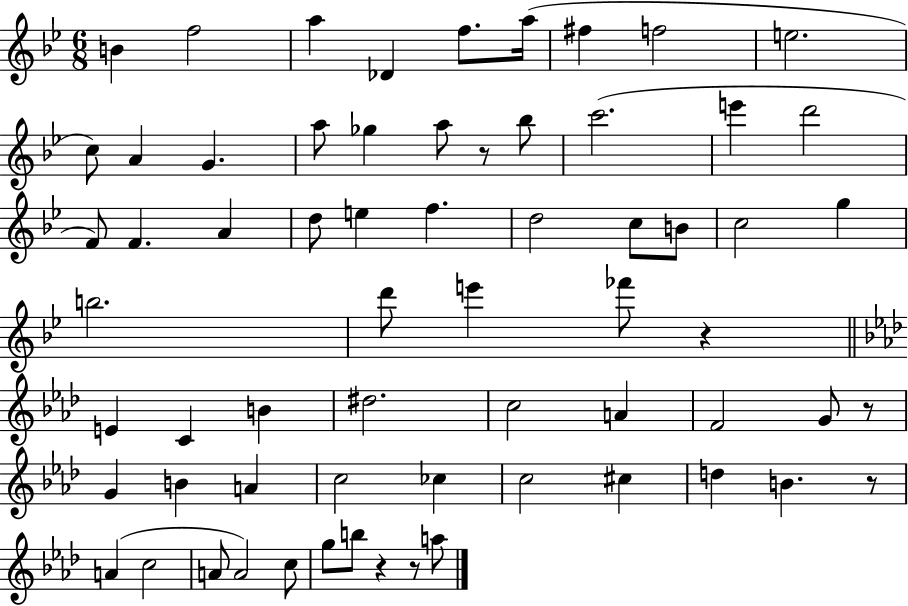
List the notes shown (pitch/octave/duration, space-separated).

B4/q F5/h A5/q Db4/q F5/e. A5/s F#5/q F5/h E5/h. C5/e A4/q G4/q. A5/e Gb5/q A5/e R/e Bb5/e C6/h. E6/q D6/h F4/e F4/q. A4/q D5/e E5/q F5/q. D5/h C5/e B4/e C5/h G5/q B5/h. D6/e E6/q Fb6/e R/q E4/q C4/q B4/q D#5/h. C5/h A4/q F4/h G4/e R/e G4/q B4/q A4/q C5/h Cb5/q C5/h C#5/q D5/q B4/q. R/e A4/q C5/h A4/e A4/h C5/e G5/e B5/e R/q R/e A5/e